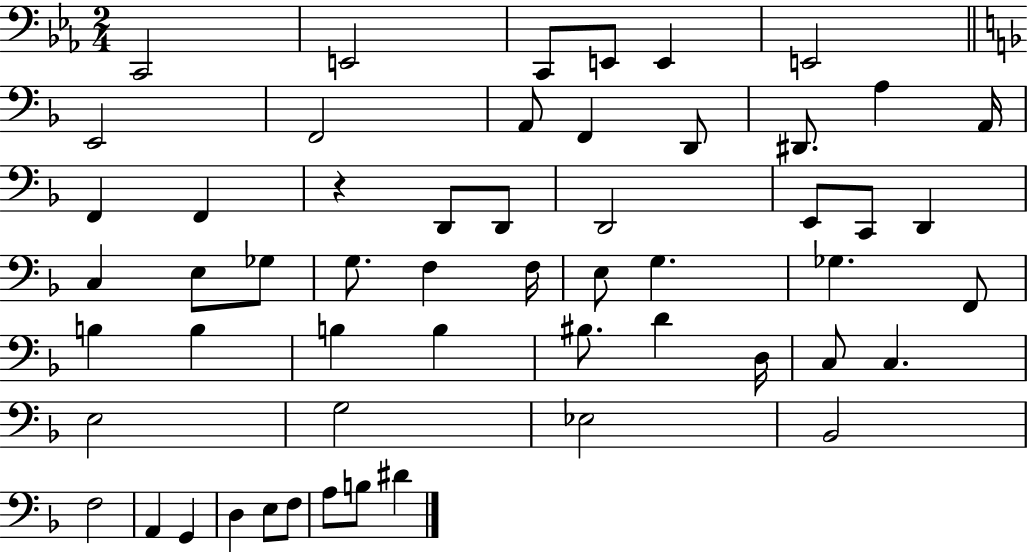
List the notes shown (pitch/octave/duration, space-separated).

C2/h E2/h C2/e E2/e E2/q E2/h E2/h F2/h A2/e F2/q D2/e D#2/e. A3/q A2/s F2/q F2/q R/q D2/e D2/e D2/h E2/e C2/e D2/q C3/q E3/e Gb3/e G3/e. F3/q F3/s E3/e G3/q. Gb3/q. F2/e B3/q B3/q B3/q B3/q B#3/e. D4/q D3/s C3/e C3/q. E3/h G3/h Eb3/h Bb2/h F3/h A2/q G2/q D3/q E3/e F3/e A3/e B3/e D#4/q